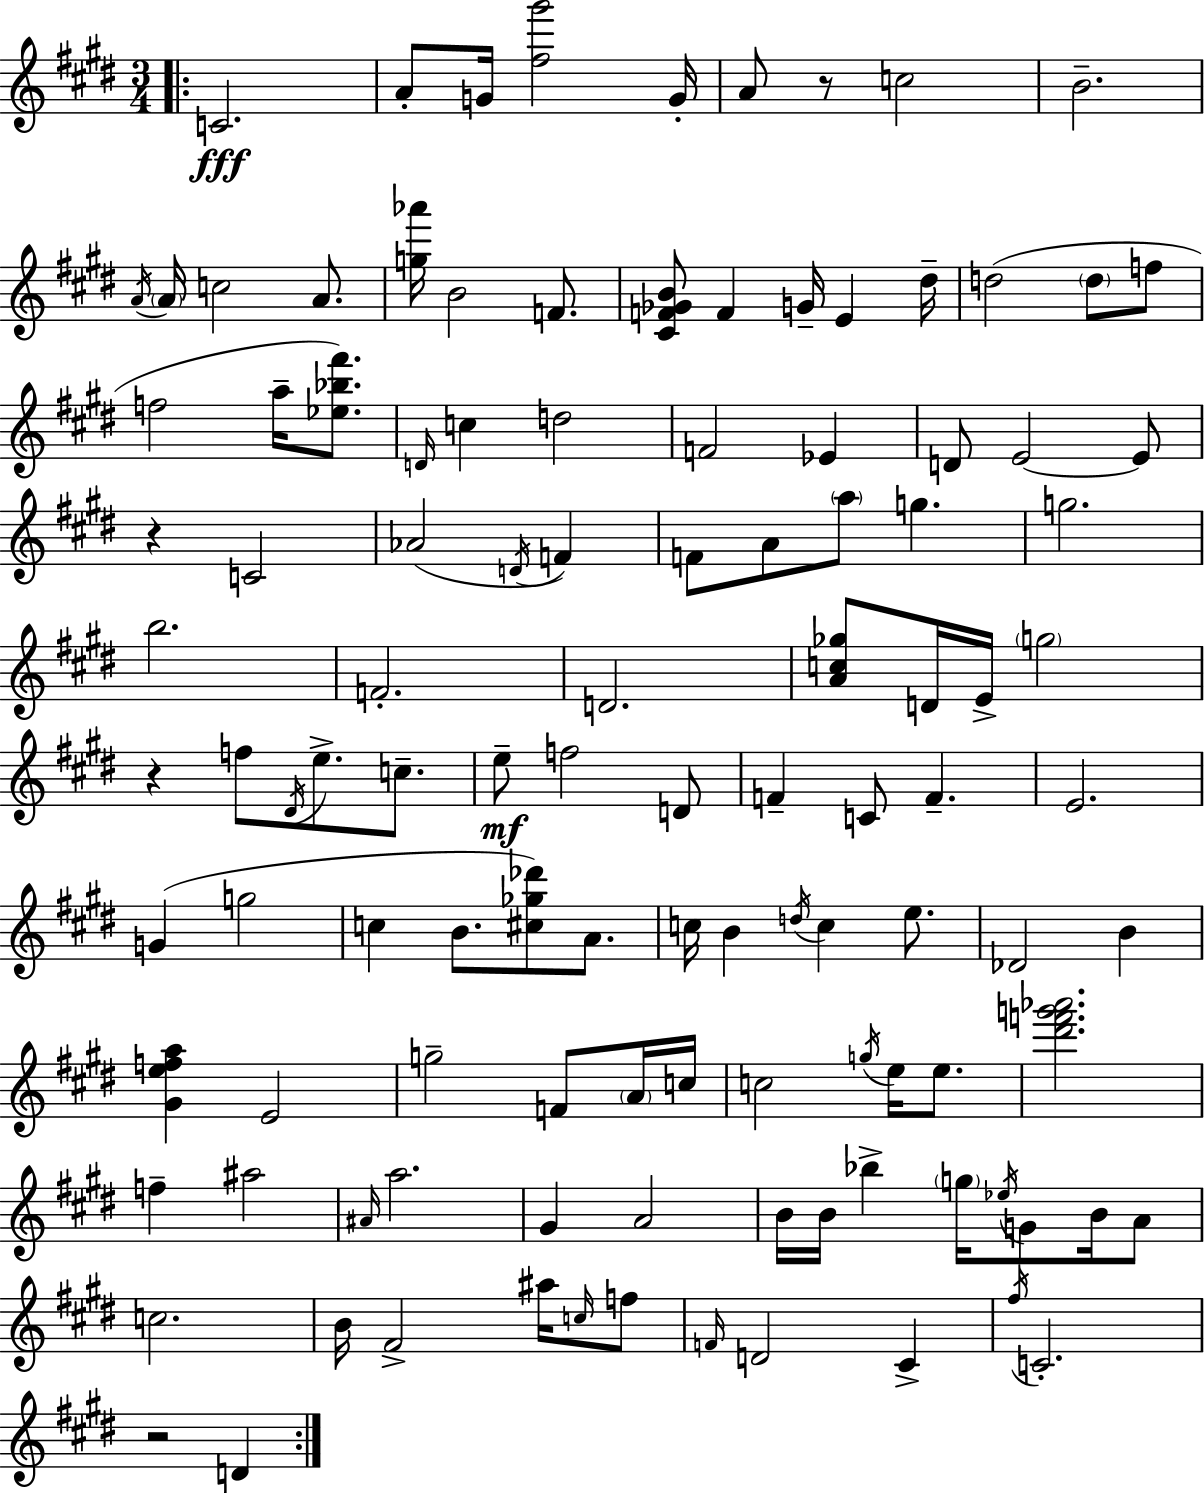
{
  \clef treble
  \numericTimeSignature
  \time 3/4
  \key e \major
  \repeat volta 2 { \bar ".|:" c'2.\fff | a'8-. g'16 <fis'' gis'''>2 g'16-. | a'8 r8 c''2 | b'2.-- | \break \acciaccatura { a'16 } \parenthesize a'16 c''2 a'8. | <g'' aes'''>16 b'2 f'8. | <cis' f' ges' b'>8 f'4 g'16-- e'4 dis''16-- | d''2( \parenthesize d''8 f''8 | \break f''2 a''16-- <ees'' bes'' fis'''>8.) | \grace { d'16 } c''4 d''2 | f'2 ees'4 | d'8 e'2~ e'8 | \break r4 c'2 | aes'2( \acciaccatura { d'16 } f'4) | f'8 a'8 \parenthesize a''8 g''4. | g''2. | \break b''2. | f'2.-. | d'2. | <a' c'' ges''>8 d'16 e'16-> \parenthesize g''2 | \break r4 f''8 \acciaccatura { dis'16 } e''8.-> c''8.-- | e''8--\mf f''2 d'8 | f'4-- c'8 f'4.-- | e'2. | \break g'4( g''2 | c''4 b'8. <cis'' ges'' des'''>8) a'8. | c''16 b'4 \acciaccatura { d''16 } c''4 e''8. | des'2 b'4 | \break <gis' e'' f'' a''>4 e'2 | g''2-- f'8 \parenthesize a'16 c''16 | c''2 \acciaccatura { g''16 } e''16 e''8. | <dis''' f''' g''' aes'''>2. | \break f''4-- ais''2 | \grace { ais'16 } a''2. | gis'4 a'2 | b'16 b'16 bes''4-> \parenthesize g''16 \acciaccatura { ees''16 } g'8 b'16 a'8 | \break c''2. | b'16 fis'2-> ais''16 \grace { c''16 } f''8 | \grace { f'16 } d'2 cis'4-> | \acciaccatura { fis''16 } c'2.-. | \break r2 d'4 | }
}